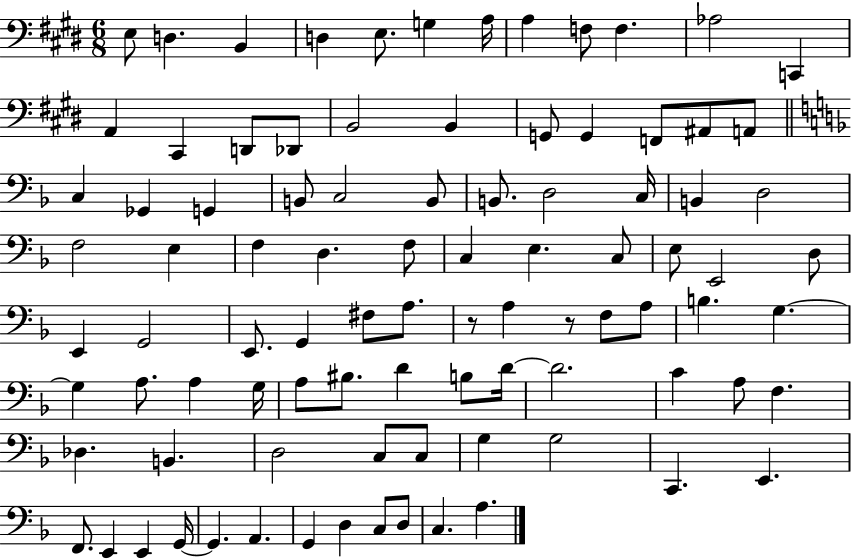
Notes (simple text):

E3/e D3/q. B2/q D3/q E3/e. G3/q A3/s A3/q F3/e F3/q. Ab3/h C2/q A2/q C#2/q D2/e Db2/e B2/h B2/q G2/e G2/q F2/e A#2/e A2/e C3/q Gb2/q G2/q B2/e C3/h B2/e B2/e. D3/h C3/s B2/q D3/h F3/h E3/q F3/q D3/q. F3/e C3/q E3/q. C3/e E3/e E2/h D3/e E2/q G2/h E2/e. G2/q F#3/e A3/e. R/e A3/q R/e F3/e A3/e B3/q. G3/q. G3/q A3/e. A3/q G3/s A3/e B#3/e. D4/q B3/e D4/s D4/h. C4/q A3/e F3/q. Db3/q. B2/q. D3/h C3/e C3/e G3/q G3/h C2/q. E2/q. F2/e. E2/q E2/q G2/s G2/q. A2/q. G2/q D3/q C3/e D3/e C3/q. A3/q.